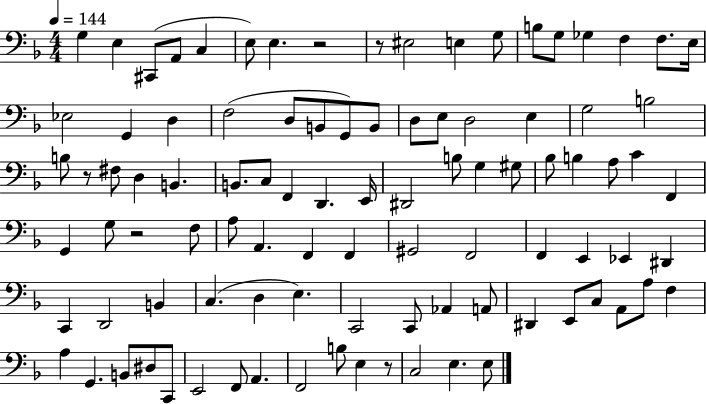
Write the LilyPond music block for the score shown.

{
  \clef bass
  \numericTimeSignature
  \time 4/4
  \key f \major
  \tempo 4 = 144
  g4 e4 cis,8( a,8 c4 | e8) e4. r2 | r8 eis2 e4 g8 | b8 g8 ges4 f4 f8. e16 | \break ees2 g,4 d4 | f2( d8 b,8 g,8) b,8 | d8 e8 d2 e4 | g2 b2 | \break b8 r8 fis8 d4 b,4. | b,8. c8 f,4 d,4. e,16 | dis,2 b8 g4 gis8 | bes8 b4 a8 c'4 f,4 | \break g,4 g8 r2 f8 | a8 a,4. f,4 f,4 | gis,2 f,2 | f,4 e,4 ees,4 dis,4 | \break c,4 d,2 b,4 | c4.( d4 e4.) | c,2 c,8 aes,4 a,8 | dis,4 e,8 c8 a,8 a8 f4 | \break a4 g,4. b,8 dis8 c,8 | e,2 f,8 a,4. | f,2 b8 e4 r8 | c2 e4. e8 | \break \bar "|."
}